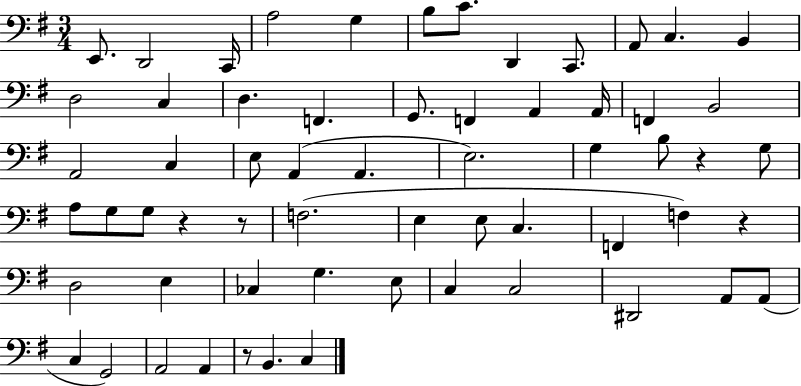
E2/e. D2/h C2/s A3/h G3/q B3/e C4/e. D2/q C2/e. A2/e C3/q. B2/q D3/h C3/q D3/q. F2/q. G2/e. F2/q A2/q A2/s F2/q B2/h A2/h C3/q E3/e A2/q A2/q. E3/h. G3/q B3/e R/q G3/e A3/e G3/e G3/e R/q R/e F3/h. E3/q E3/e C3/q. F2/q F3/q R/q D3/h E3/q Cb3/q G3/q. E3/e C3/q C3/h D#2/h A2/e A2/e C3/q G2/h A2/h A2/q R/e B2/q. C3/q